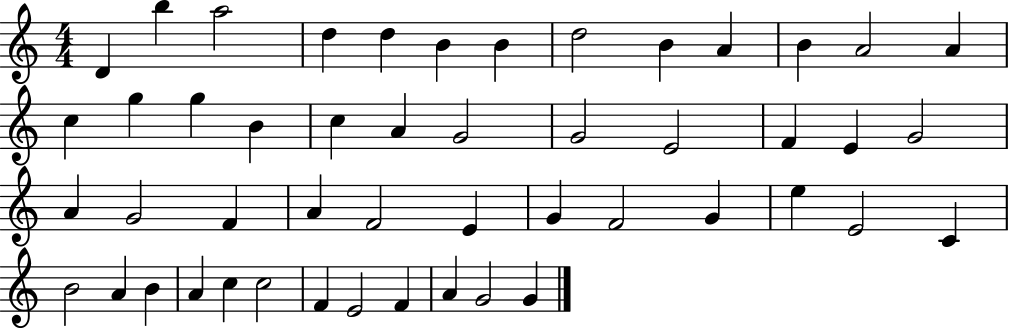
{
  \clef treble
  \numericTimeSignature
  \time 4/4
  \key c \major
  d'4 b''4 a''2 | d''4 d''4 b'4 b'4 | d''2 b'4 a'4 | b'4 a'2 a'4 | \break c''4 g''4 g''4 b'4 | c''4 a'4 g'2 | g'2 e'2 | f'4 e'4 g'2 | \break a'4 g'2 f'4 | a'4 f'2 e'4 | g'4 f'2 g'4 | e''4 e'2 c'4 | \break b'2 a'4 b'4 | a'4 c''4 c''2 | f'4 e'2 f'4 | a'4 g'2 g'4 | \break \bar "|."
}